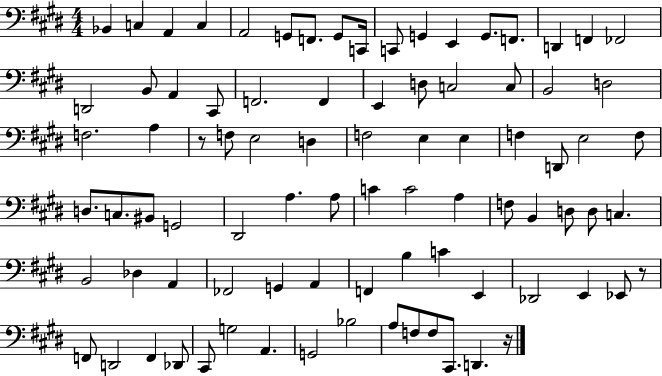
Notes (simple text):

Bb2/q C3/q A2/q C3/q A2/h G2/e F2/e. G2/e C2/s C2/e G2/q E2/q G2/e. F2/e. D2/q F2/q Fb2/h D2/h B2/e A2/q C#2/e F2/h. F2/q E2/q D3/e C3/h C3/e B2/h D3/h F3/h. A3/q R/e F3/e E3/h D3/q F3/h E3/q E3/q F3/q D2/e E3/h F3/e D3/e. C3/e. B#2/e G2/h D#2/h A3/q. A3/e C4/q C4/h A3/q F3/e B2/q D3/e D3/e C3/q. B2/h Db3/q A2/q Fb2/h G2/q A2/q F2/q B3/q C4/q E2/q Db2/h E2/q Eb2/e R/e F2/e D2/h F2/q Db2/e C#2/e G3/h A2/q. G2/h Bb3/h A3/e F3/e F3/e C#2/e. D2/q. R/s